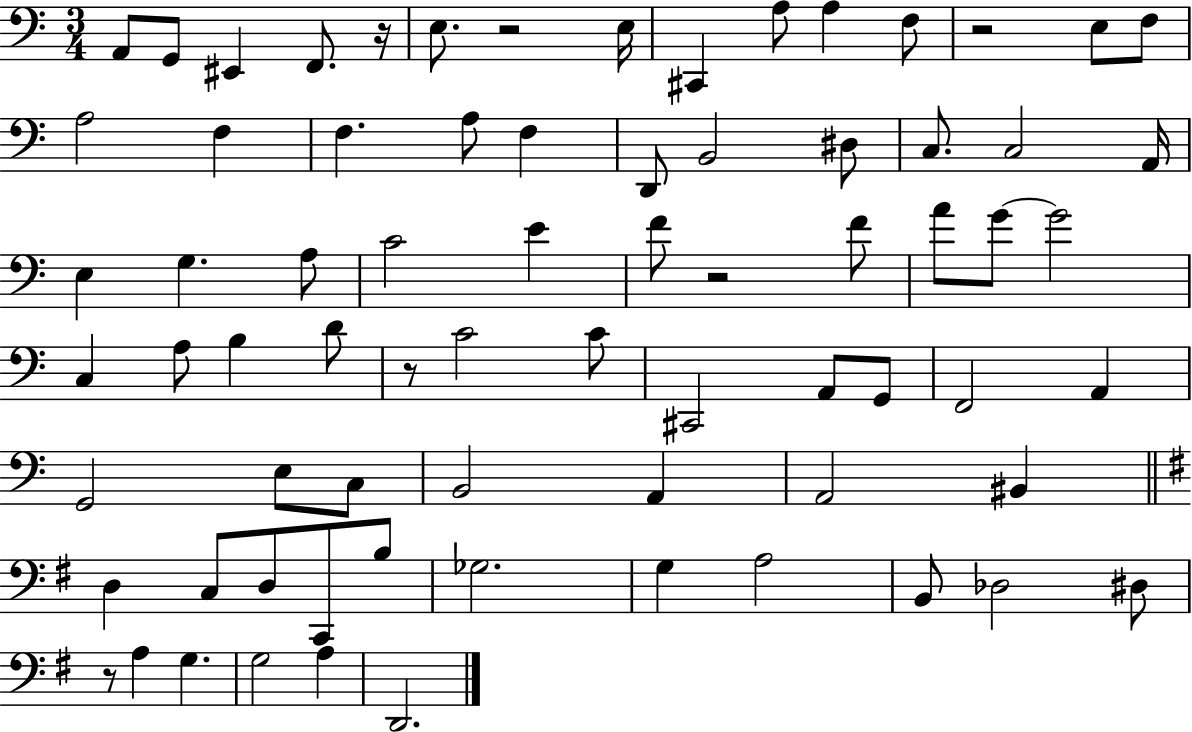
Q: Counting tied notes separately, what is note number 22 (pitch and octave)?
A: C3